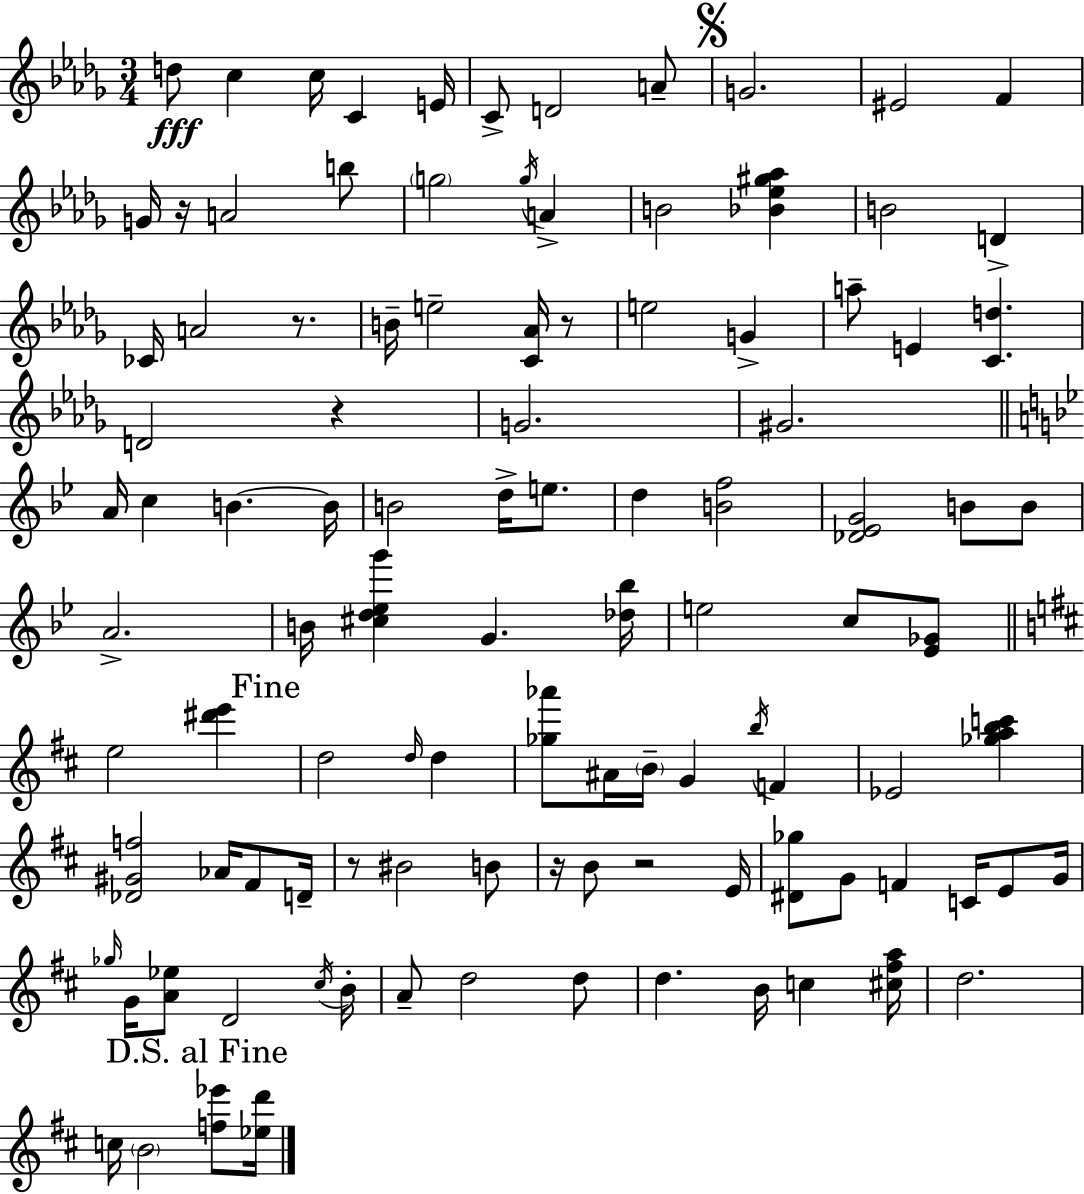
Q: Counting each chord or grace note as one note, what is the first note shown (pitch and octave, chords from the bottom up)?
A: D5